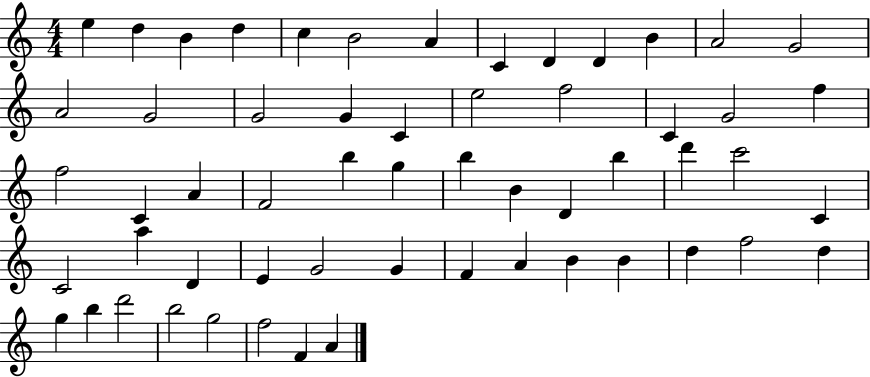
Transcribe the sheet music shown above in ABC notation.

X:1
T:
M:4/4
L:1/8
K:C
e2 d2 B2 d2 | c2 B4 A2 | C2 D2 D2 B2 | A4 G4 |
A4 G4 | G4 G2 C2 | e4 f4 | C2 G4 f2 |
f4 C2 A2 | F4 b2 g2 | b2 B2 D2 b2 | d'2 c'4 C2 |
C4 a2 D2 | E2 G4 G2 | F2 A2 B2 B2 | d2 f4 d2 |
g2 b2 d'4 | b4 g4 | f4 F2 A2 |]